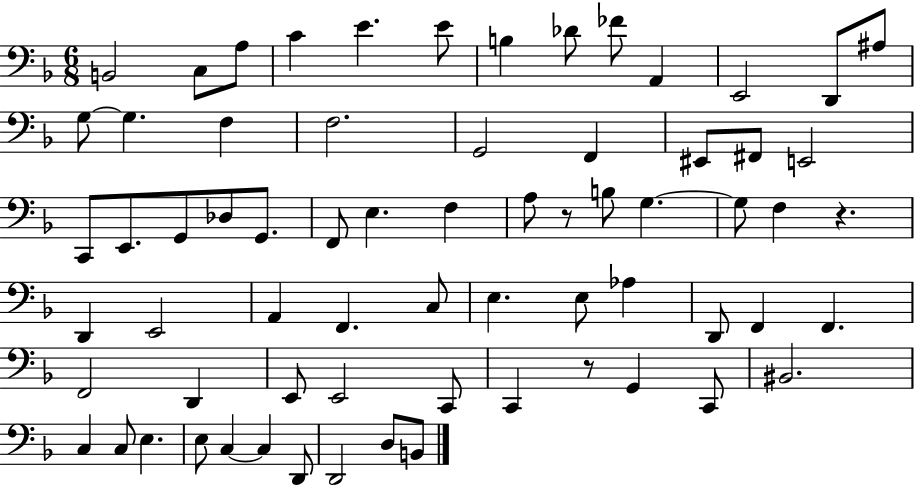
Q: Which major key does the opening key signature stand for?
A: F major